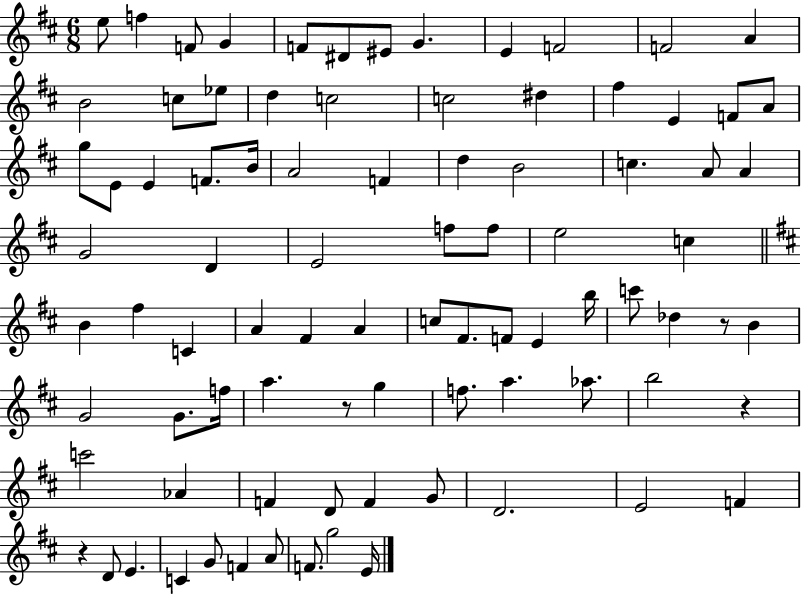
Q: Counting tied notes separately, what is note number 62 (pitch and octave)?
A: F5